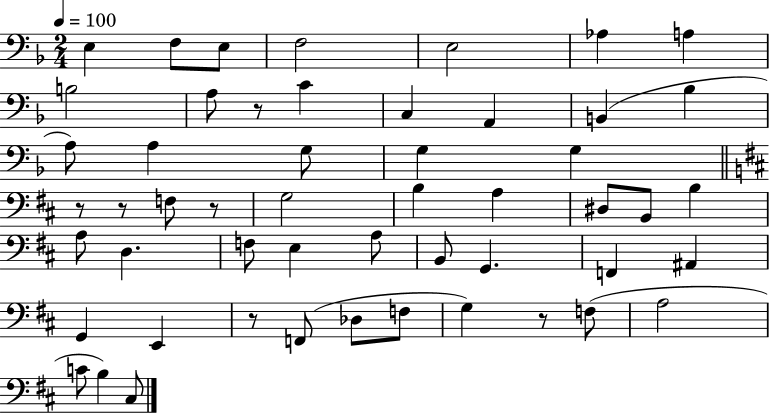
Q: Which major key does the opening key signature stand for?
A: F major